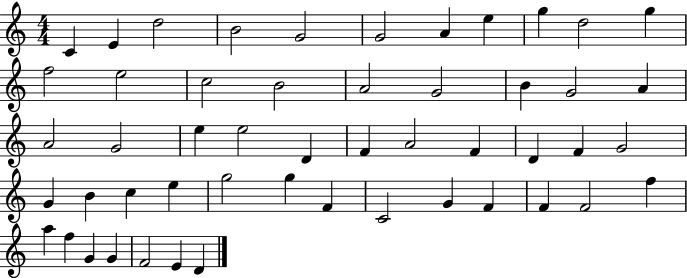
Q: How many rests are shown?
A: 0